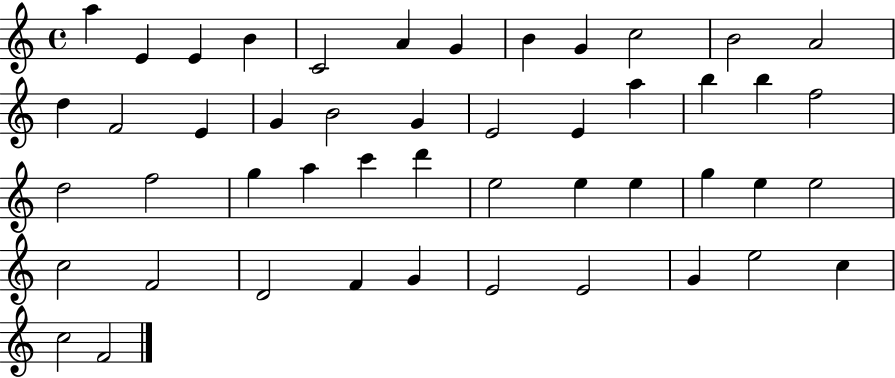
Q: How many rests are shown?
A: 0